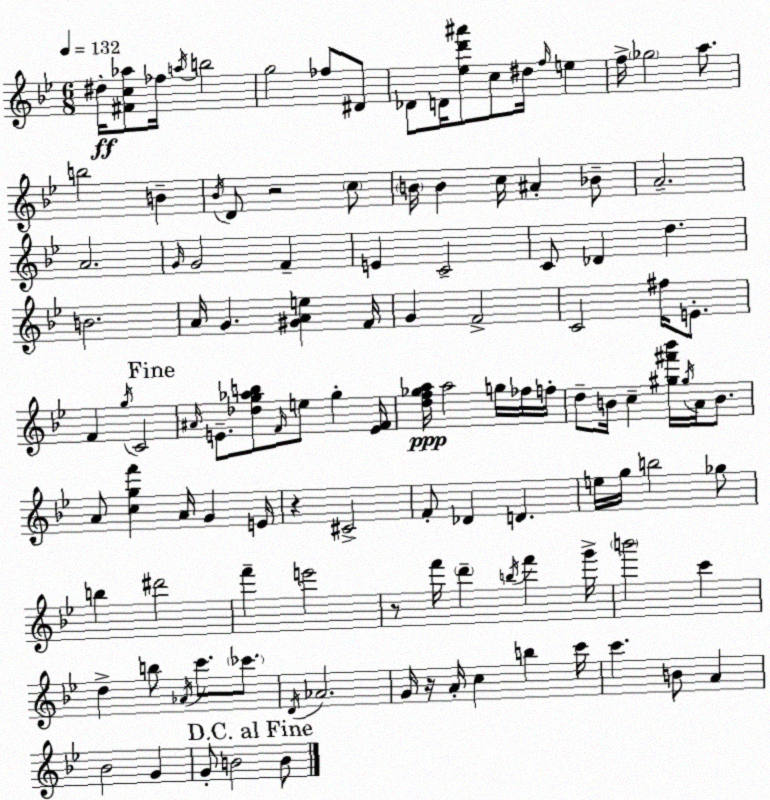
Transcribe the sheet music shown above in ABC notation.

X:1
T:
M:6/8
L:1/8
Q:1/4=132
K:Bb
!ff!.^d/2 [^Fc_a] _f/2 {/=a/2} =b4 | g4 _f ^D | _D =D/2 [e=d'^a'] c ^d/2 {f/2} =e2 | !accent!f/2 _g4 a3/2 |
=b4 !tenuto!=B2 | {/B/2} D z4 c | =B/2 =B2 c/2 .^A2 !tenuto!_B | !tenuto!A6 |
A6 | {G/2} G4 !tenuto!F2 | =E2 !tenuto!C4 | C _D2 =d3 |
=B6 | A/2 G3 [^GA=e]2 F/2 | G2 !accent!F4 | C4 ^f/2 .=E3/2 |
F2 {/g/2} C4 "^Fine"| {^A/2} !tenuto!=E3/2 [_dg_a=b] {F/2} =e .g2 [=EF]/2 | !ppp![df_ga]/2 a4 =g/2 _f/2 .=f/2 | !tenuto!d =B/2 !tenuto!c2 [^g^f'_b']/2 {/^g/2} A/2 =B3/2 |
A [cgf']2 A/2 G2 =E/2 | z2 !accent!^C4 | .F _D2 =D3 | =e/2 g/2 =b4 _g |
=b2 ^d'4 | !tenuto!f'2 =e'4 | z f'/2 !tenuto!d'2 {/=b/2} f'2 !accent!g'/2 | =b'4 c'2 |
!accent!d2 =b {/_A/2} c'3/2 _c'3/2 | {/D/2} _A6 | G/2 z/2 .A/2 c2 =b2 c'/2 | c'3 =B A2 |
B4 G2 | .G =B4 =B "^D.C. al Fine"|]